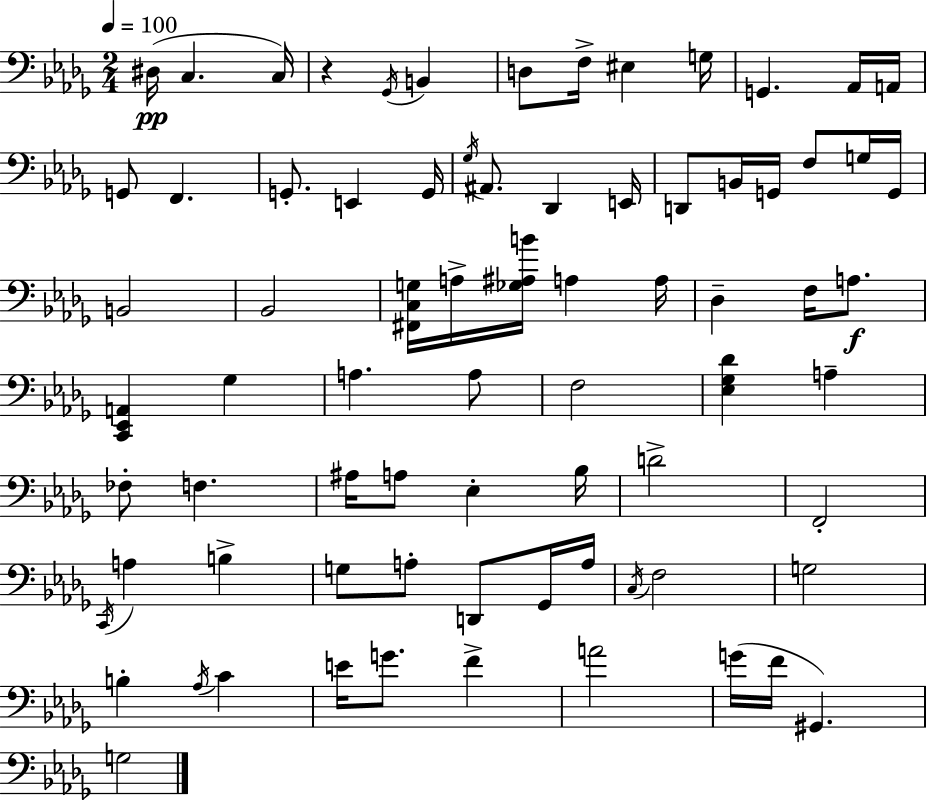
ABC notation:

X:1
T:
M:2/4
L:1/8
Q:1/4=100
K:Bbm clef=bass
(!pp!^D,/2 C,3 C,/2) | z2 {/G,,/2} =B,,2 | =D, !accent!F,/2 ^E,2 =G,/2 | =G,,3 A,,/2 =A,,/2 |
=G,, F,,3 | .=G,,3/2 =E,,2 =G,,/2 | {/G,/2} ^A,,3/2 D,,2 =E,,/2 | =D,, =B,,/2 =G,,/2 F, =G,/2 =G,,/2 |
=B,,4 | B,,4 | [^F,,C,=G,]/2 !accent!=A,/2 [_G,^A,=B]/2 =A,2 =A,/2 | !tenuto!D,2 F,/2 !f!=A,3/2 |
[C,,E,,=A,,]2 G,2 | =A,3 =A, | F,4 | [E,G,D]2 !tenuto!=A,2 |
._F, =F,3 | ^A,/2 =A, .E,2 B,/2 | !accent!=D4 | .F,,4 |
{/C,,/2} =A,2 !accent!=B,2 | =G, .=A, =D,, _G,,/2 =A,/2 | {/C,/2} F,4 | =G,4 |
.=B,2 {/A,/2} C2 | =E/2 =G3/2 !accent!F2 | =A4 | (=G/2 F/2 ^G,,3) |
=G,4 |]